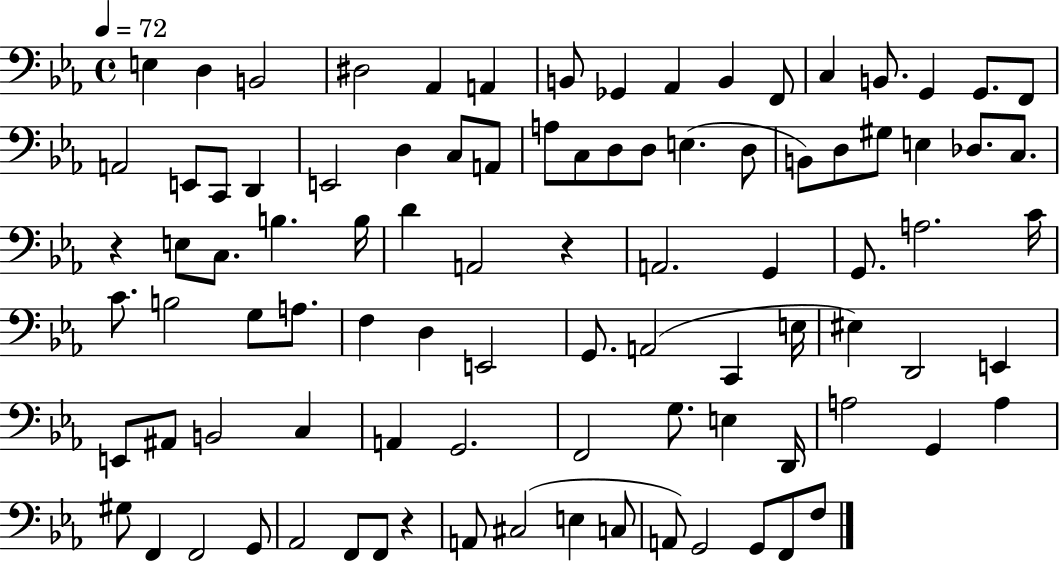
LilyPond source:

{
  \clef bass
  \time 4/4
  \defaultTimeSignature
  \key ees \major
  \tempo 4 = 72
  e4 d4 b,2 | dis2 aes,4 a,4 | b,8 ges,4 aes,4 b,4 f,8 | c4 b,8. g,4 g,8. f,8 | \break a,2 e,8 c,8 d,4 | e,2 d4 c8 a,8 | a8 c8 d8 d8 e4.( d8 | b,8) d8 gis8 e4 des8. c8. | \break r4 e8 c8. b4. b16 | d'4 a,2 r4 | a,2. g,4 | g,8. a2. c'16 | \break c'8. b2 g8 a8. | f4 d4 e,2 | g,8. a,2( c,4 e16 | eis4) d,2 e,4 | \break e,8 ais,8 b,2 c4 | a,4 g,2. | f,2 g8. e4 d,16 | a2 g,4 a4 | \break gis8 f,4 f,2 g,8 | aes,2 f,8 f,8 r4 | a,8 cis2( e4 c8 | a,8) g,2 g,8 f,8 f8 | \break \bar "|."
}